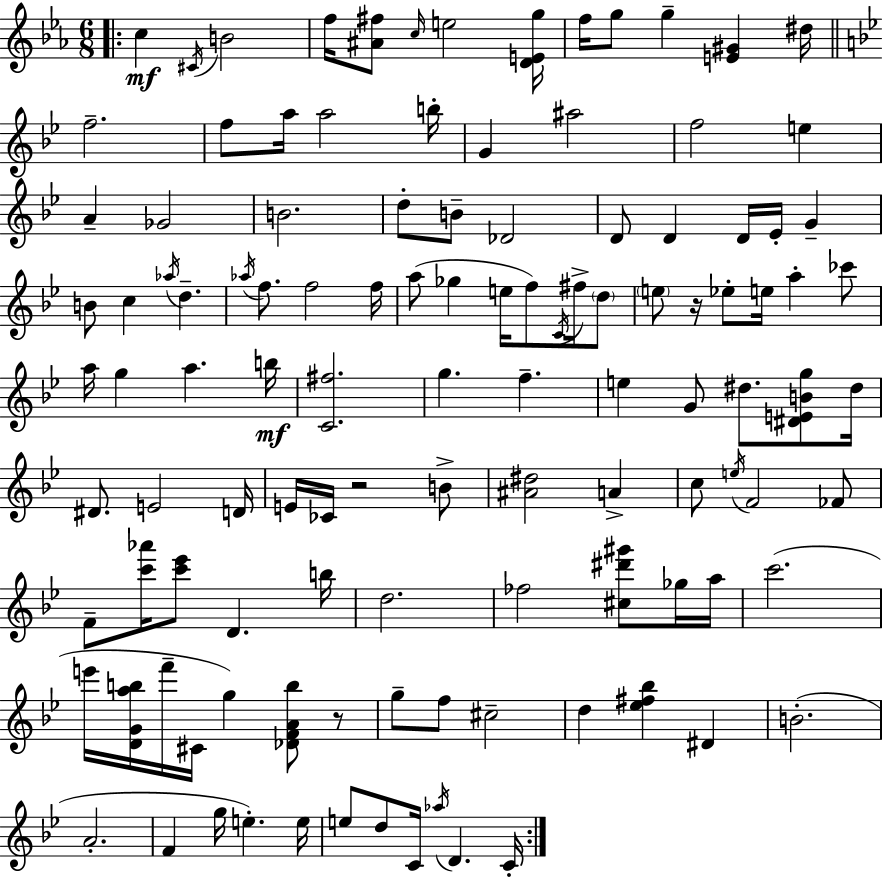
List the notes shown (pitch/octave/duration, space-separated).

C5/q {C#4/s} B4/h F5/s [A#4,F#5]/e {C5/s} E5/h [D4,E4,G5]/s F5/s G5/e G5/q [E4,G#4]/q D#5/s F5/h. F5/e A5/s A5/h B5/s G4/q A#5/h F5/h E5/q A4/q Gb4/h B4/h. D5/e B4/e Db4/h D4/e D4/q D4/s Eb4/s G4/q B4/e C5/q {Ab5/s} D5/q. {Ab5/s} F5/e. F5/h F5/s A5/e Gb5/q E5/s F5/e {C4/s} F#5/s D5/e E5/e R/s Eb5/e E5/s A5/q Cb6/e A5/s G5/q A5/q. B5/s [C4,F#5]/h. G5/q. F5/q. E5/q G4/e D#5/e. [D#4,E4,B4,G5]/e D#5/s D#4/e. E4/h D4/s E4/s Cb4/s R/h B4/e [A#4,D#5]/h A4/q C5/e {E5/s} F4/h Fb4/e F4/e [C6,Ab6]/s [C6,Eb6]/e D4/q. B5/s D5/h. Fb5/h [C#5,D#6,G#6]/e Gb5/s A5/s C6/h. E6/s [D4,G4,A5,B5]/s F6/s C#4/s G5/q [Db4,F4,A4,B5]/e R/e G5/e F5/e C#5/h D5/q [Eb5,F#5,Bb5]/q D#4/q B4/h. A4/h. F4/q G5/s E5/q. E5/s E5/e D5/e C4/s {Ab5/s} D4/q. C4/s